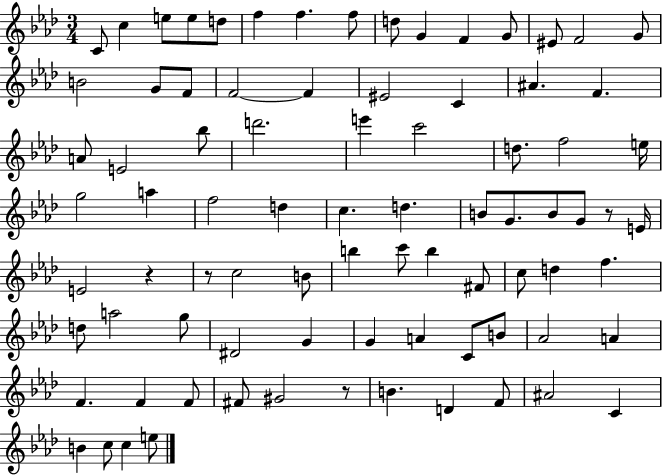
C4/e C5/q E5/e E5/e D5/e F5/q F5/q. F5/e D5/e G4/q F4/q G4/e E#4/e F4/h G4/e B4/h G4/e F4/e F4/h F4/q E#4/h C4/q A#4/q. F4/q. A4/e E4/h Bb5/e D6/h. E6/q C6/h D5/e. F5/h E5/s G5/h A5/q F5/h D5/q C5/q. D5/q. B4/e G4/e. B4/e G4/e R/e E4/s E4/h R/q R/e C5/h B4/e B5/q C6/e B5/q F#4/e C5/e D5/q F5/q. D5/e A5/h G5/e D#4/h G4/q G4/q A4/q C4/e B4/e Ab4/h A4/q F4/q. F4/q F4/e F#4/e G#4/h R/e B4/q. D4/q F4/e A#4/h C4/q B4/q C5/e C5/q E5/e